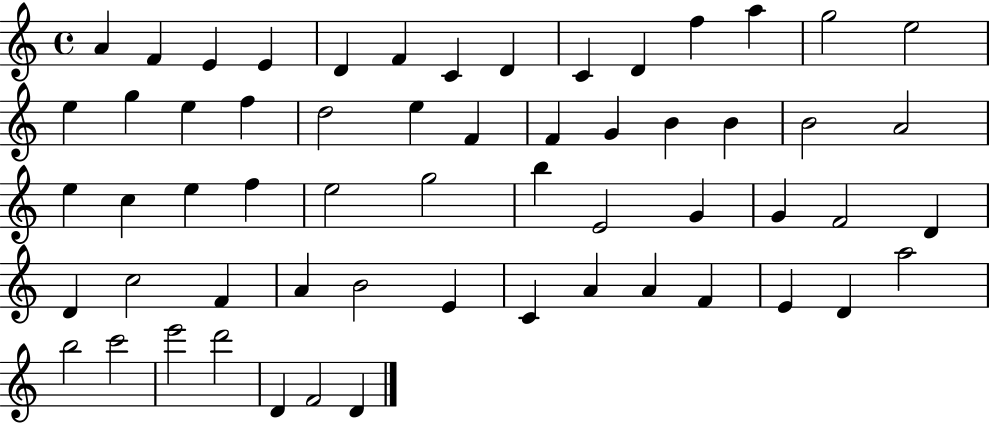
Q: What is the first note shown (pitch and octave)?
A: A4